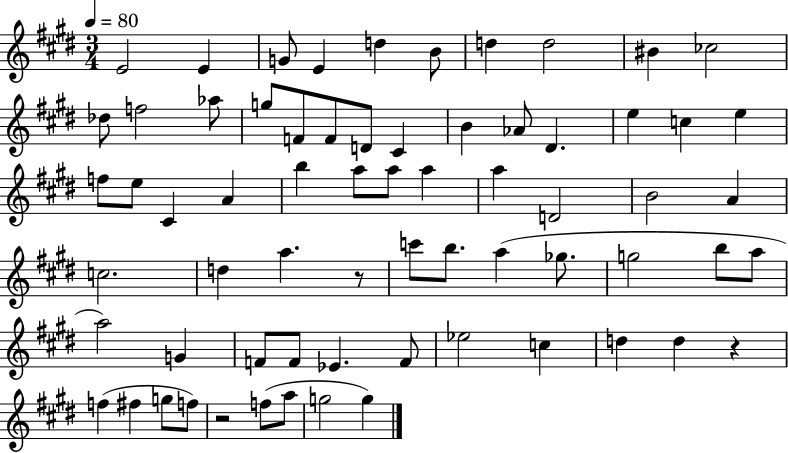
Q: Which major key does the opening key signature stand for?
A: E major